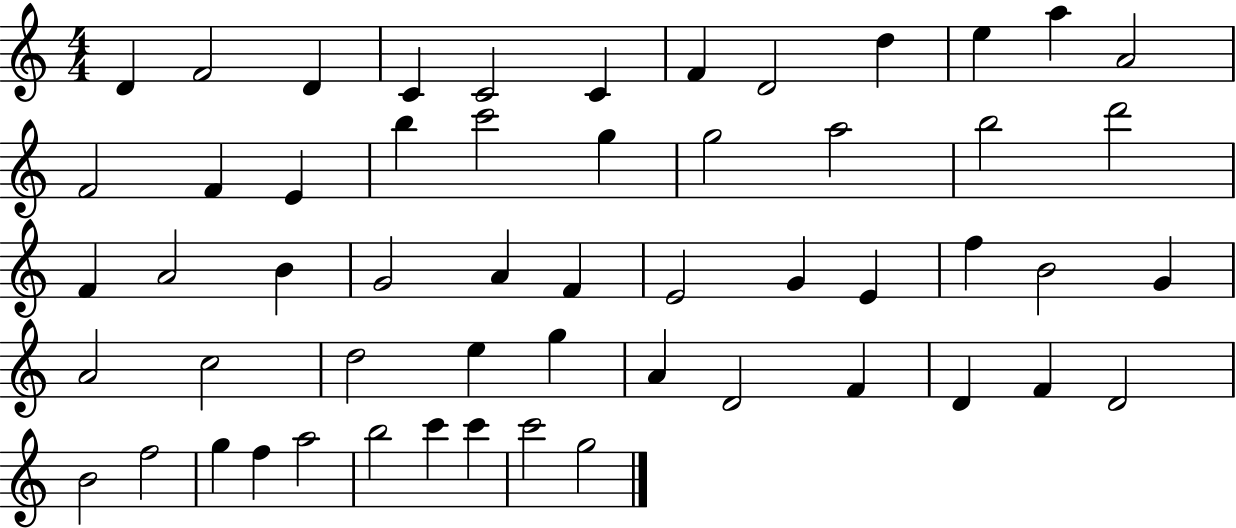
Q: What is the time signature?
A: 4/4